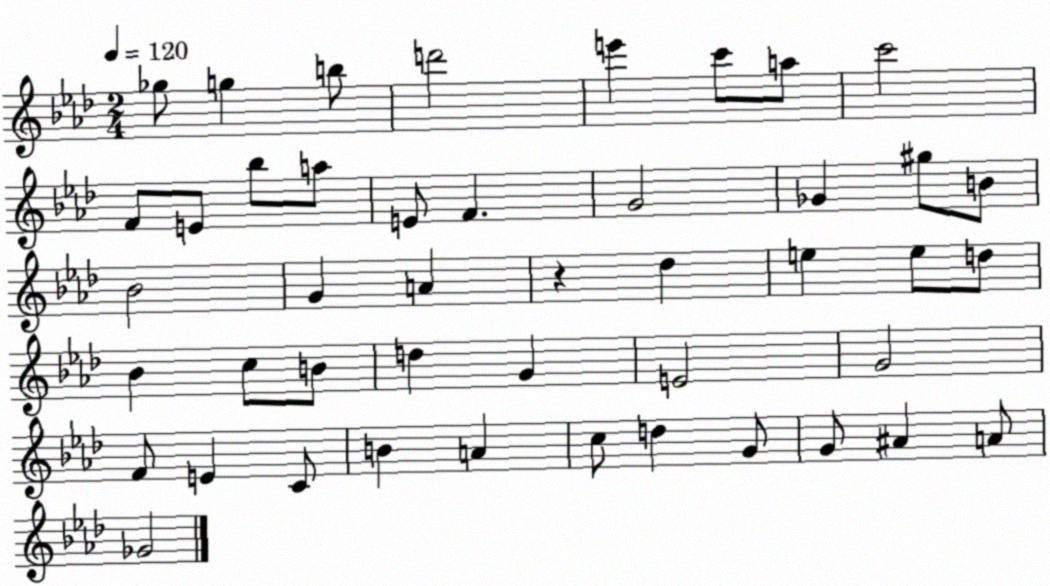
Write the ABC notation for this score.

X:1
T:
M:2/4
L:1/8
Q:1/4=120
K:Ab
_g =g2 =b | =d'4 | =e'2 c' =a | c'4 |
F =E b =a | =E F3 | G4 | _G2 ^g =B |
B4 | G2 =A2 | z2 d2 | =e2 =e =d |
B2 c =B | =d2 G2 | =E4 | G4 |
F =E2 C | =B2 =A2 | c =d2 G | G ^A2 =A |
_G4 |]